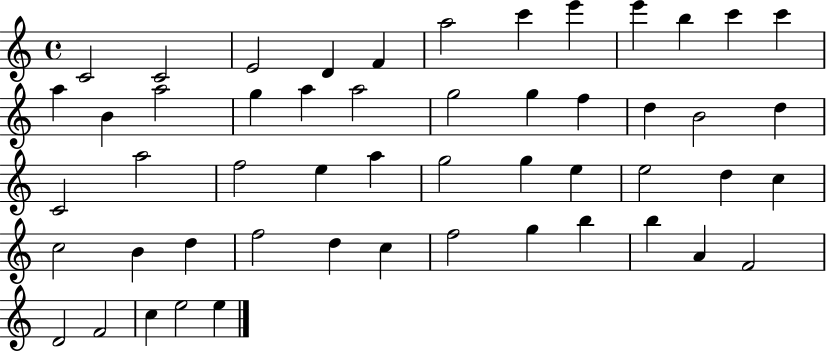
{
  \clef treble
  \time 4/4
  \defaultTimeSignature
  \key c \major
  c'2 c'2 | e'2 d'4 f'4 | a''2 c'''4 e'''4 | e'''4 b''4 c'''4 c'''4 | \break a''4 b'4 a''2 | g''4 a''4 a''2 | g''2 g''4 f''4 | d''4 b'2 d''4 | \break c'2 a''2 | f''2 e''4 a''4 | g''2 g''4 e''4 | e''2 d''4 c''4 | \break c''2 b'4 d''4 | f''2 d''4 c''4 | f''2 g''4 b''4 | b''4 a'4 f'2 | \break d'2 f'2 | c''4 e''2 e''4 | \bar "|."
}